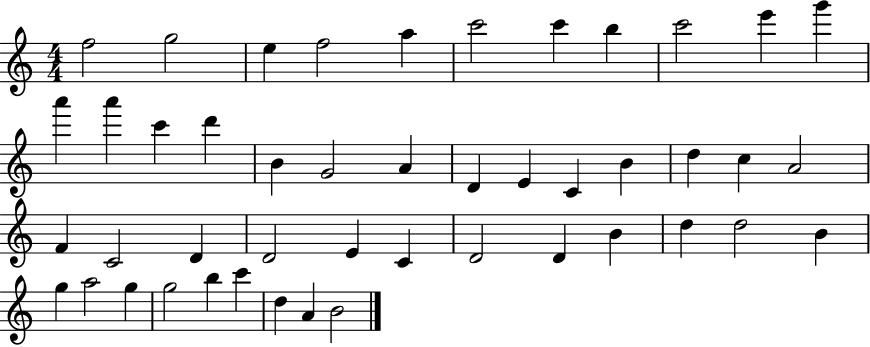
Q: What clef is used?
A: treble